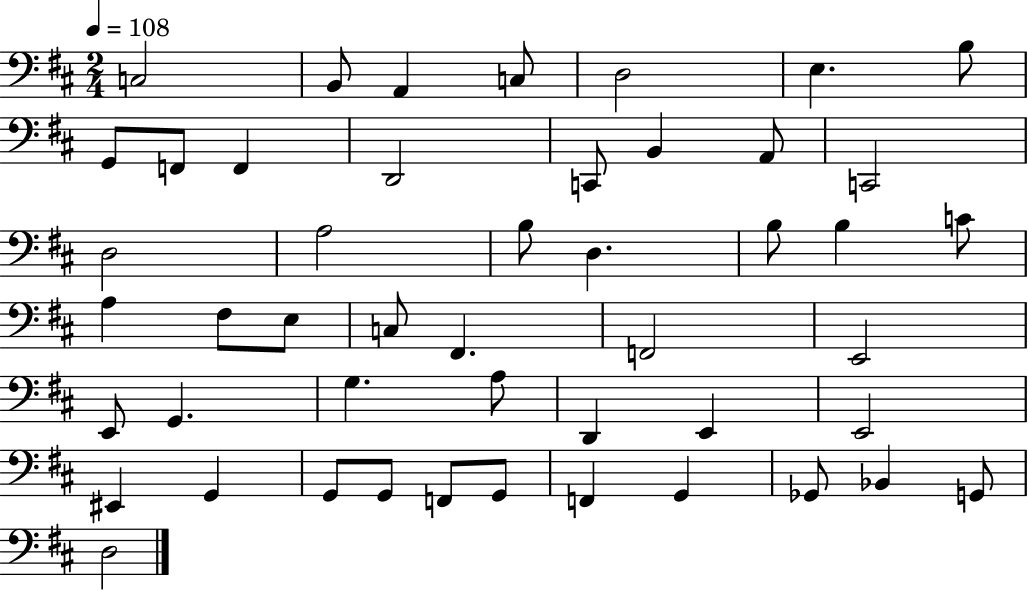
{
  \clef bass
  \numericTimeSignature
  \time 2/4
  \key d \major
  \tempo 4 = 108
  c2 | b,8 a,4 c8 | d2 | e4. b8 | \break g,8 f,8 f,4 | d,2 | c,8 b,4 a,8 | c,2 | \break d2 | a2 | b8 d4. | b8 b4 c'8 | \break a4 fis8 e8 | c8 fis,4. | f,2 | e,2 | \break e,8 g,4. | g4. a8 | d,4 e,4 | e,2 | \break eis,4 g,4 | g,8 g,8 f,8 g,8 | f,4 g,4 | ges,8 bes,4 g,8 | \break d2 | \bar "|."
}